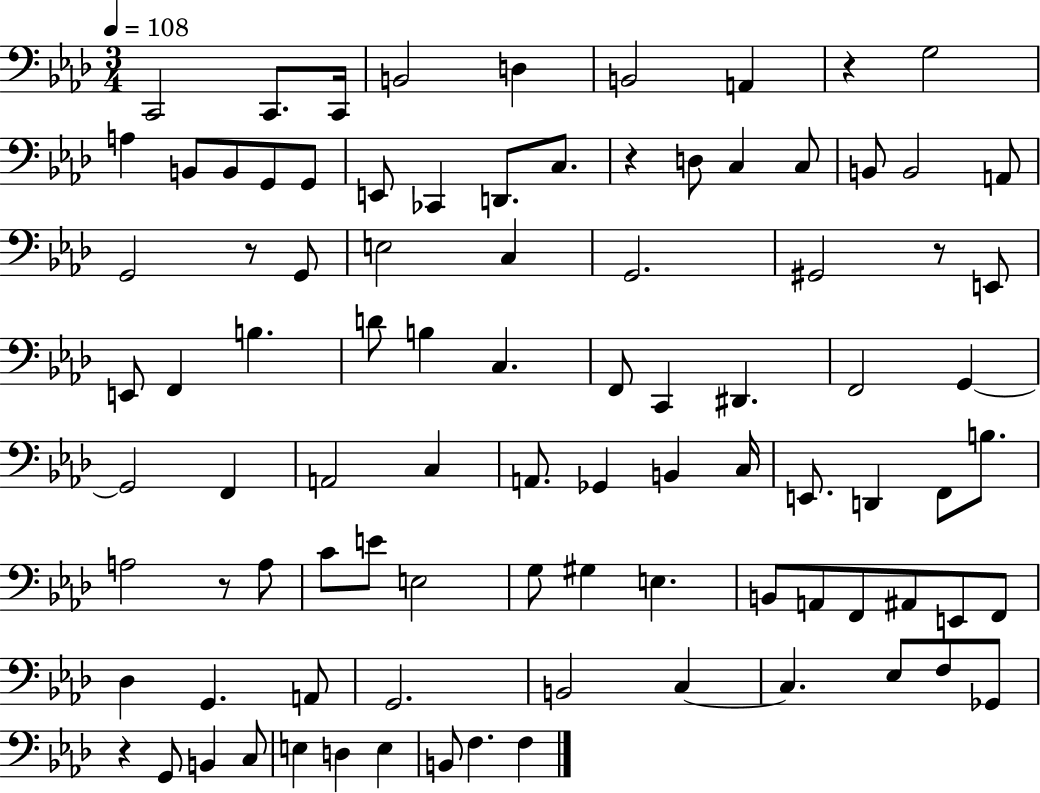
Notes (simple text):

C2/h C2/e. C2/s B2/h D3/q B2/h A2/q R/q G3/h A3/q B2/e B2/e G2/e G2/e E2/e Cb2/q D2/e. C3/e. R/q D3/e C3/q C3/e B2/e B2/h A2/e G2/h R/e G2/e E3/h C3/q G2/h. G#2/h R/e E2/e E2/e F2/q B3/q. D4/e B3/q C3/q. F2/e C2/q D#2/q. F2/h G2/q G2/h F2/q A2/h C3/q A2/e. Gb2/q B2/q C3/s E2/e. D2/q F2/e B3/e. A3/h R/e A3/e C4/e E4/e E3/h G3/e G#3/q E3/q. B2/e A2/e F2/e A#2/e E2/e F2/e Db3/q G2/q. A2/e G2/h. B2/h C3/q C3/q. Eb3/e F3/e Gb2/e R/q G2/e B2/q C3/e E3/q D3/q E3/q B2/e F3/q. F3/q